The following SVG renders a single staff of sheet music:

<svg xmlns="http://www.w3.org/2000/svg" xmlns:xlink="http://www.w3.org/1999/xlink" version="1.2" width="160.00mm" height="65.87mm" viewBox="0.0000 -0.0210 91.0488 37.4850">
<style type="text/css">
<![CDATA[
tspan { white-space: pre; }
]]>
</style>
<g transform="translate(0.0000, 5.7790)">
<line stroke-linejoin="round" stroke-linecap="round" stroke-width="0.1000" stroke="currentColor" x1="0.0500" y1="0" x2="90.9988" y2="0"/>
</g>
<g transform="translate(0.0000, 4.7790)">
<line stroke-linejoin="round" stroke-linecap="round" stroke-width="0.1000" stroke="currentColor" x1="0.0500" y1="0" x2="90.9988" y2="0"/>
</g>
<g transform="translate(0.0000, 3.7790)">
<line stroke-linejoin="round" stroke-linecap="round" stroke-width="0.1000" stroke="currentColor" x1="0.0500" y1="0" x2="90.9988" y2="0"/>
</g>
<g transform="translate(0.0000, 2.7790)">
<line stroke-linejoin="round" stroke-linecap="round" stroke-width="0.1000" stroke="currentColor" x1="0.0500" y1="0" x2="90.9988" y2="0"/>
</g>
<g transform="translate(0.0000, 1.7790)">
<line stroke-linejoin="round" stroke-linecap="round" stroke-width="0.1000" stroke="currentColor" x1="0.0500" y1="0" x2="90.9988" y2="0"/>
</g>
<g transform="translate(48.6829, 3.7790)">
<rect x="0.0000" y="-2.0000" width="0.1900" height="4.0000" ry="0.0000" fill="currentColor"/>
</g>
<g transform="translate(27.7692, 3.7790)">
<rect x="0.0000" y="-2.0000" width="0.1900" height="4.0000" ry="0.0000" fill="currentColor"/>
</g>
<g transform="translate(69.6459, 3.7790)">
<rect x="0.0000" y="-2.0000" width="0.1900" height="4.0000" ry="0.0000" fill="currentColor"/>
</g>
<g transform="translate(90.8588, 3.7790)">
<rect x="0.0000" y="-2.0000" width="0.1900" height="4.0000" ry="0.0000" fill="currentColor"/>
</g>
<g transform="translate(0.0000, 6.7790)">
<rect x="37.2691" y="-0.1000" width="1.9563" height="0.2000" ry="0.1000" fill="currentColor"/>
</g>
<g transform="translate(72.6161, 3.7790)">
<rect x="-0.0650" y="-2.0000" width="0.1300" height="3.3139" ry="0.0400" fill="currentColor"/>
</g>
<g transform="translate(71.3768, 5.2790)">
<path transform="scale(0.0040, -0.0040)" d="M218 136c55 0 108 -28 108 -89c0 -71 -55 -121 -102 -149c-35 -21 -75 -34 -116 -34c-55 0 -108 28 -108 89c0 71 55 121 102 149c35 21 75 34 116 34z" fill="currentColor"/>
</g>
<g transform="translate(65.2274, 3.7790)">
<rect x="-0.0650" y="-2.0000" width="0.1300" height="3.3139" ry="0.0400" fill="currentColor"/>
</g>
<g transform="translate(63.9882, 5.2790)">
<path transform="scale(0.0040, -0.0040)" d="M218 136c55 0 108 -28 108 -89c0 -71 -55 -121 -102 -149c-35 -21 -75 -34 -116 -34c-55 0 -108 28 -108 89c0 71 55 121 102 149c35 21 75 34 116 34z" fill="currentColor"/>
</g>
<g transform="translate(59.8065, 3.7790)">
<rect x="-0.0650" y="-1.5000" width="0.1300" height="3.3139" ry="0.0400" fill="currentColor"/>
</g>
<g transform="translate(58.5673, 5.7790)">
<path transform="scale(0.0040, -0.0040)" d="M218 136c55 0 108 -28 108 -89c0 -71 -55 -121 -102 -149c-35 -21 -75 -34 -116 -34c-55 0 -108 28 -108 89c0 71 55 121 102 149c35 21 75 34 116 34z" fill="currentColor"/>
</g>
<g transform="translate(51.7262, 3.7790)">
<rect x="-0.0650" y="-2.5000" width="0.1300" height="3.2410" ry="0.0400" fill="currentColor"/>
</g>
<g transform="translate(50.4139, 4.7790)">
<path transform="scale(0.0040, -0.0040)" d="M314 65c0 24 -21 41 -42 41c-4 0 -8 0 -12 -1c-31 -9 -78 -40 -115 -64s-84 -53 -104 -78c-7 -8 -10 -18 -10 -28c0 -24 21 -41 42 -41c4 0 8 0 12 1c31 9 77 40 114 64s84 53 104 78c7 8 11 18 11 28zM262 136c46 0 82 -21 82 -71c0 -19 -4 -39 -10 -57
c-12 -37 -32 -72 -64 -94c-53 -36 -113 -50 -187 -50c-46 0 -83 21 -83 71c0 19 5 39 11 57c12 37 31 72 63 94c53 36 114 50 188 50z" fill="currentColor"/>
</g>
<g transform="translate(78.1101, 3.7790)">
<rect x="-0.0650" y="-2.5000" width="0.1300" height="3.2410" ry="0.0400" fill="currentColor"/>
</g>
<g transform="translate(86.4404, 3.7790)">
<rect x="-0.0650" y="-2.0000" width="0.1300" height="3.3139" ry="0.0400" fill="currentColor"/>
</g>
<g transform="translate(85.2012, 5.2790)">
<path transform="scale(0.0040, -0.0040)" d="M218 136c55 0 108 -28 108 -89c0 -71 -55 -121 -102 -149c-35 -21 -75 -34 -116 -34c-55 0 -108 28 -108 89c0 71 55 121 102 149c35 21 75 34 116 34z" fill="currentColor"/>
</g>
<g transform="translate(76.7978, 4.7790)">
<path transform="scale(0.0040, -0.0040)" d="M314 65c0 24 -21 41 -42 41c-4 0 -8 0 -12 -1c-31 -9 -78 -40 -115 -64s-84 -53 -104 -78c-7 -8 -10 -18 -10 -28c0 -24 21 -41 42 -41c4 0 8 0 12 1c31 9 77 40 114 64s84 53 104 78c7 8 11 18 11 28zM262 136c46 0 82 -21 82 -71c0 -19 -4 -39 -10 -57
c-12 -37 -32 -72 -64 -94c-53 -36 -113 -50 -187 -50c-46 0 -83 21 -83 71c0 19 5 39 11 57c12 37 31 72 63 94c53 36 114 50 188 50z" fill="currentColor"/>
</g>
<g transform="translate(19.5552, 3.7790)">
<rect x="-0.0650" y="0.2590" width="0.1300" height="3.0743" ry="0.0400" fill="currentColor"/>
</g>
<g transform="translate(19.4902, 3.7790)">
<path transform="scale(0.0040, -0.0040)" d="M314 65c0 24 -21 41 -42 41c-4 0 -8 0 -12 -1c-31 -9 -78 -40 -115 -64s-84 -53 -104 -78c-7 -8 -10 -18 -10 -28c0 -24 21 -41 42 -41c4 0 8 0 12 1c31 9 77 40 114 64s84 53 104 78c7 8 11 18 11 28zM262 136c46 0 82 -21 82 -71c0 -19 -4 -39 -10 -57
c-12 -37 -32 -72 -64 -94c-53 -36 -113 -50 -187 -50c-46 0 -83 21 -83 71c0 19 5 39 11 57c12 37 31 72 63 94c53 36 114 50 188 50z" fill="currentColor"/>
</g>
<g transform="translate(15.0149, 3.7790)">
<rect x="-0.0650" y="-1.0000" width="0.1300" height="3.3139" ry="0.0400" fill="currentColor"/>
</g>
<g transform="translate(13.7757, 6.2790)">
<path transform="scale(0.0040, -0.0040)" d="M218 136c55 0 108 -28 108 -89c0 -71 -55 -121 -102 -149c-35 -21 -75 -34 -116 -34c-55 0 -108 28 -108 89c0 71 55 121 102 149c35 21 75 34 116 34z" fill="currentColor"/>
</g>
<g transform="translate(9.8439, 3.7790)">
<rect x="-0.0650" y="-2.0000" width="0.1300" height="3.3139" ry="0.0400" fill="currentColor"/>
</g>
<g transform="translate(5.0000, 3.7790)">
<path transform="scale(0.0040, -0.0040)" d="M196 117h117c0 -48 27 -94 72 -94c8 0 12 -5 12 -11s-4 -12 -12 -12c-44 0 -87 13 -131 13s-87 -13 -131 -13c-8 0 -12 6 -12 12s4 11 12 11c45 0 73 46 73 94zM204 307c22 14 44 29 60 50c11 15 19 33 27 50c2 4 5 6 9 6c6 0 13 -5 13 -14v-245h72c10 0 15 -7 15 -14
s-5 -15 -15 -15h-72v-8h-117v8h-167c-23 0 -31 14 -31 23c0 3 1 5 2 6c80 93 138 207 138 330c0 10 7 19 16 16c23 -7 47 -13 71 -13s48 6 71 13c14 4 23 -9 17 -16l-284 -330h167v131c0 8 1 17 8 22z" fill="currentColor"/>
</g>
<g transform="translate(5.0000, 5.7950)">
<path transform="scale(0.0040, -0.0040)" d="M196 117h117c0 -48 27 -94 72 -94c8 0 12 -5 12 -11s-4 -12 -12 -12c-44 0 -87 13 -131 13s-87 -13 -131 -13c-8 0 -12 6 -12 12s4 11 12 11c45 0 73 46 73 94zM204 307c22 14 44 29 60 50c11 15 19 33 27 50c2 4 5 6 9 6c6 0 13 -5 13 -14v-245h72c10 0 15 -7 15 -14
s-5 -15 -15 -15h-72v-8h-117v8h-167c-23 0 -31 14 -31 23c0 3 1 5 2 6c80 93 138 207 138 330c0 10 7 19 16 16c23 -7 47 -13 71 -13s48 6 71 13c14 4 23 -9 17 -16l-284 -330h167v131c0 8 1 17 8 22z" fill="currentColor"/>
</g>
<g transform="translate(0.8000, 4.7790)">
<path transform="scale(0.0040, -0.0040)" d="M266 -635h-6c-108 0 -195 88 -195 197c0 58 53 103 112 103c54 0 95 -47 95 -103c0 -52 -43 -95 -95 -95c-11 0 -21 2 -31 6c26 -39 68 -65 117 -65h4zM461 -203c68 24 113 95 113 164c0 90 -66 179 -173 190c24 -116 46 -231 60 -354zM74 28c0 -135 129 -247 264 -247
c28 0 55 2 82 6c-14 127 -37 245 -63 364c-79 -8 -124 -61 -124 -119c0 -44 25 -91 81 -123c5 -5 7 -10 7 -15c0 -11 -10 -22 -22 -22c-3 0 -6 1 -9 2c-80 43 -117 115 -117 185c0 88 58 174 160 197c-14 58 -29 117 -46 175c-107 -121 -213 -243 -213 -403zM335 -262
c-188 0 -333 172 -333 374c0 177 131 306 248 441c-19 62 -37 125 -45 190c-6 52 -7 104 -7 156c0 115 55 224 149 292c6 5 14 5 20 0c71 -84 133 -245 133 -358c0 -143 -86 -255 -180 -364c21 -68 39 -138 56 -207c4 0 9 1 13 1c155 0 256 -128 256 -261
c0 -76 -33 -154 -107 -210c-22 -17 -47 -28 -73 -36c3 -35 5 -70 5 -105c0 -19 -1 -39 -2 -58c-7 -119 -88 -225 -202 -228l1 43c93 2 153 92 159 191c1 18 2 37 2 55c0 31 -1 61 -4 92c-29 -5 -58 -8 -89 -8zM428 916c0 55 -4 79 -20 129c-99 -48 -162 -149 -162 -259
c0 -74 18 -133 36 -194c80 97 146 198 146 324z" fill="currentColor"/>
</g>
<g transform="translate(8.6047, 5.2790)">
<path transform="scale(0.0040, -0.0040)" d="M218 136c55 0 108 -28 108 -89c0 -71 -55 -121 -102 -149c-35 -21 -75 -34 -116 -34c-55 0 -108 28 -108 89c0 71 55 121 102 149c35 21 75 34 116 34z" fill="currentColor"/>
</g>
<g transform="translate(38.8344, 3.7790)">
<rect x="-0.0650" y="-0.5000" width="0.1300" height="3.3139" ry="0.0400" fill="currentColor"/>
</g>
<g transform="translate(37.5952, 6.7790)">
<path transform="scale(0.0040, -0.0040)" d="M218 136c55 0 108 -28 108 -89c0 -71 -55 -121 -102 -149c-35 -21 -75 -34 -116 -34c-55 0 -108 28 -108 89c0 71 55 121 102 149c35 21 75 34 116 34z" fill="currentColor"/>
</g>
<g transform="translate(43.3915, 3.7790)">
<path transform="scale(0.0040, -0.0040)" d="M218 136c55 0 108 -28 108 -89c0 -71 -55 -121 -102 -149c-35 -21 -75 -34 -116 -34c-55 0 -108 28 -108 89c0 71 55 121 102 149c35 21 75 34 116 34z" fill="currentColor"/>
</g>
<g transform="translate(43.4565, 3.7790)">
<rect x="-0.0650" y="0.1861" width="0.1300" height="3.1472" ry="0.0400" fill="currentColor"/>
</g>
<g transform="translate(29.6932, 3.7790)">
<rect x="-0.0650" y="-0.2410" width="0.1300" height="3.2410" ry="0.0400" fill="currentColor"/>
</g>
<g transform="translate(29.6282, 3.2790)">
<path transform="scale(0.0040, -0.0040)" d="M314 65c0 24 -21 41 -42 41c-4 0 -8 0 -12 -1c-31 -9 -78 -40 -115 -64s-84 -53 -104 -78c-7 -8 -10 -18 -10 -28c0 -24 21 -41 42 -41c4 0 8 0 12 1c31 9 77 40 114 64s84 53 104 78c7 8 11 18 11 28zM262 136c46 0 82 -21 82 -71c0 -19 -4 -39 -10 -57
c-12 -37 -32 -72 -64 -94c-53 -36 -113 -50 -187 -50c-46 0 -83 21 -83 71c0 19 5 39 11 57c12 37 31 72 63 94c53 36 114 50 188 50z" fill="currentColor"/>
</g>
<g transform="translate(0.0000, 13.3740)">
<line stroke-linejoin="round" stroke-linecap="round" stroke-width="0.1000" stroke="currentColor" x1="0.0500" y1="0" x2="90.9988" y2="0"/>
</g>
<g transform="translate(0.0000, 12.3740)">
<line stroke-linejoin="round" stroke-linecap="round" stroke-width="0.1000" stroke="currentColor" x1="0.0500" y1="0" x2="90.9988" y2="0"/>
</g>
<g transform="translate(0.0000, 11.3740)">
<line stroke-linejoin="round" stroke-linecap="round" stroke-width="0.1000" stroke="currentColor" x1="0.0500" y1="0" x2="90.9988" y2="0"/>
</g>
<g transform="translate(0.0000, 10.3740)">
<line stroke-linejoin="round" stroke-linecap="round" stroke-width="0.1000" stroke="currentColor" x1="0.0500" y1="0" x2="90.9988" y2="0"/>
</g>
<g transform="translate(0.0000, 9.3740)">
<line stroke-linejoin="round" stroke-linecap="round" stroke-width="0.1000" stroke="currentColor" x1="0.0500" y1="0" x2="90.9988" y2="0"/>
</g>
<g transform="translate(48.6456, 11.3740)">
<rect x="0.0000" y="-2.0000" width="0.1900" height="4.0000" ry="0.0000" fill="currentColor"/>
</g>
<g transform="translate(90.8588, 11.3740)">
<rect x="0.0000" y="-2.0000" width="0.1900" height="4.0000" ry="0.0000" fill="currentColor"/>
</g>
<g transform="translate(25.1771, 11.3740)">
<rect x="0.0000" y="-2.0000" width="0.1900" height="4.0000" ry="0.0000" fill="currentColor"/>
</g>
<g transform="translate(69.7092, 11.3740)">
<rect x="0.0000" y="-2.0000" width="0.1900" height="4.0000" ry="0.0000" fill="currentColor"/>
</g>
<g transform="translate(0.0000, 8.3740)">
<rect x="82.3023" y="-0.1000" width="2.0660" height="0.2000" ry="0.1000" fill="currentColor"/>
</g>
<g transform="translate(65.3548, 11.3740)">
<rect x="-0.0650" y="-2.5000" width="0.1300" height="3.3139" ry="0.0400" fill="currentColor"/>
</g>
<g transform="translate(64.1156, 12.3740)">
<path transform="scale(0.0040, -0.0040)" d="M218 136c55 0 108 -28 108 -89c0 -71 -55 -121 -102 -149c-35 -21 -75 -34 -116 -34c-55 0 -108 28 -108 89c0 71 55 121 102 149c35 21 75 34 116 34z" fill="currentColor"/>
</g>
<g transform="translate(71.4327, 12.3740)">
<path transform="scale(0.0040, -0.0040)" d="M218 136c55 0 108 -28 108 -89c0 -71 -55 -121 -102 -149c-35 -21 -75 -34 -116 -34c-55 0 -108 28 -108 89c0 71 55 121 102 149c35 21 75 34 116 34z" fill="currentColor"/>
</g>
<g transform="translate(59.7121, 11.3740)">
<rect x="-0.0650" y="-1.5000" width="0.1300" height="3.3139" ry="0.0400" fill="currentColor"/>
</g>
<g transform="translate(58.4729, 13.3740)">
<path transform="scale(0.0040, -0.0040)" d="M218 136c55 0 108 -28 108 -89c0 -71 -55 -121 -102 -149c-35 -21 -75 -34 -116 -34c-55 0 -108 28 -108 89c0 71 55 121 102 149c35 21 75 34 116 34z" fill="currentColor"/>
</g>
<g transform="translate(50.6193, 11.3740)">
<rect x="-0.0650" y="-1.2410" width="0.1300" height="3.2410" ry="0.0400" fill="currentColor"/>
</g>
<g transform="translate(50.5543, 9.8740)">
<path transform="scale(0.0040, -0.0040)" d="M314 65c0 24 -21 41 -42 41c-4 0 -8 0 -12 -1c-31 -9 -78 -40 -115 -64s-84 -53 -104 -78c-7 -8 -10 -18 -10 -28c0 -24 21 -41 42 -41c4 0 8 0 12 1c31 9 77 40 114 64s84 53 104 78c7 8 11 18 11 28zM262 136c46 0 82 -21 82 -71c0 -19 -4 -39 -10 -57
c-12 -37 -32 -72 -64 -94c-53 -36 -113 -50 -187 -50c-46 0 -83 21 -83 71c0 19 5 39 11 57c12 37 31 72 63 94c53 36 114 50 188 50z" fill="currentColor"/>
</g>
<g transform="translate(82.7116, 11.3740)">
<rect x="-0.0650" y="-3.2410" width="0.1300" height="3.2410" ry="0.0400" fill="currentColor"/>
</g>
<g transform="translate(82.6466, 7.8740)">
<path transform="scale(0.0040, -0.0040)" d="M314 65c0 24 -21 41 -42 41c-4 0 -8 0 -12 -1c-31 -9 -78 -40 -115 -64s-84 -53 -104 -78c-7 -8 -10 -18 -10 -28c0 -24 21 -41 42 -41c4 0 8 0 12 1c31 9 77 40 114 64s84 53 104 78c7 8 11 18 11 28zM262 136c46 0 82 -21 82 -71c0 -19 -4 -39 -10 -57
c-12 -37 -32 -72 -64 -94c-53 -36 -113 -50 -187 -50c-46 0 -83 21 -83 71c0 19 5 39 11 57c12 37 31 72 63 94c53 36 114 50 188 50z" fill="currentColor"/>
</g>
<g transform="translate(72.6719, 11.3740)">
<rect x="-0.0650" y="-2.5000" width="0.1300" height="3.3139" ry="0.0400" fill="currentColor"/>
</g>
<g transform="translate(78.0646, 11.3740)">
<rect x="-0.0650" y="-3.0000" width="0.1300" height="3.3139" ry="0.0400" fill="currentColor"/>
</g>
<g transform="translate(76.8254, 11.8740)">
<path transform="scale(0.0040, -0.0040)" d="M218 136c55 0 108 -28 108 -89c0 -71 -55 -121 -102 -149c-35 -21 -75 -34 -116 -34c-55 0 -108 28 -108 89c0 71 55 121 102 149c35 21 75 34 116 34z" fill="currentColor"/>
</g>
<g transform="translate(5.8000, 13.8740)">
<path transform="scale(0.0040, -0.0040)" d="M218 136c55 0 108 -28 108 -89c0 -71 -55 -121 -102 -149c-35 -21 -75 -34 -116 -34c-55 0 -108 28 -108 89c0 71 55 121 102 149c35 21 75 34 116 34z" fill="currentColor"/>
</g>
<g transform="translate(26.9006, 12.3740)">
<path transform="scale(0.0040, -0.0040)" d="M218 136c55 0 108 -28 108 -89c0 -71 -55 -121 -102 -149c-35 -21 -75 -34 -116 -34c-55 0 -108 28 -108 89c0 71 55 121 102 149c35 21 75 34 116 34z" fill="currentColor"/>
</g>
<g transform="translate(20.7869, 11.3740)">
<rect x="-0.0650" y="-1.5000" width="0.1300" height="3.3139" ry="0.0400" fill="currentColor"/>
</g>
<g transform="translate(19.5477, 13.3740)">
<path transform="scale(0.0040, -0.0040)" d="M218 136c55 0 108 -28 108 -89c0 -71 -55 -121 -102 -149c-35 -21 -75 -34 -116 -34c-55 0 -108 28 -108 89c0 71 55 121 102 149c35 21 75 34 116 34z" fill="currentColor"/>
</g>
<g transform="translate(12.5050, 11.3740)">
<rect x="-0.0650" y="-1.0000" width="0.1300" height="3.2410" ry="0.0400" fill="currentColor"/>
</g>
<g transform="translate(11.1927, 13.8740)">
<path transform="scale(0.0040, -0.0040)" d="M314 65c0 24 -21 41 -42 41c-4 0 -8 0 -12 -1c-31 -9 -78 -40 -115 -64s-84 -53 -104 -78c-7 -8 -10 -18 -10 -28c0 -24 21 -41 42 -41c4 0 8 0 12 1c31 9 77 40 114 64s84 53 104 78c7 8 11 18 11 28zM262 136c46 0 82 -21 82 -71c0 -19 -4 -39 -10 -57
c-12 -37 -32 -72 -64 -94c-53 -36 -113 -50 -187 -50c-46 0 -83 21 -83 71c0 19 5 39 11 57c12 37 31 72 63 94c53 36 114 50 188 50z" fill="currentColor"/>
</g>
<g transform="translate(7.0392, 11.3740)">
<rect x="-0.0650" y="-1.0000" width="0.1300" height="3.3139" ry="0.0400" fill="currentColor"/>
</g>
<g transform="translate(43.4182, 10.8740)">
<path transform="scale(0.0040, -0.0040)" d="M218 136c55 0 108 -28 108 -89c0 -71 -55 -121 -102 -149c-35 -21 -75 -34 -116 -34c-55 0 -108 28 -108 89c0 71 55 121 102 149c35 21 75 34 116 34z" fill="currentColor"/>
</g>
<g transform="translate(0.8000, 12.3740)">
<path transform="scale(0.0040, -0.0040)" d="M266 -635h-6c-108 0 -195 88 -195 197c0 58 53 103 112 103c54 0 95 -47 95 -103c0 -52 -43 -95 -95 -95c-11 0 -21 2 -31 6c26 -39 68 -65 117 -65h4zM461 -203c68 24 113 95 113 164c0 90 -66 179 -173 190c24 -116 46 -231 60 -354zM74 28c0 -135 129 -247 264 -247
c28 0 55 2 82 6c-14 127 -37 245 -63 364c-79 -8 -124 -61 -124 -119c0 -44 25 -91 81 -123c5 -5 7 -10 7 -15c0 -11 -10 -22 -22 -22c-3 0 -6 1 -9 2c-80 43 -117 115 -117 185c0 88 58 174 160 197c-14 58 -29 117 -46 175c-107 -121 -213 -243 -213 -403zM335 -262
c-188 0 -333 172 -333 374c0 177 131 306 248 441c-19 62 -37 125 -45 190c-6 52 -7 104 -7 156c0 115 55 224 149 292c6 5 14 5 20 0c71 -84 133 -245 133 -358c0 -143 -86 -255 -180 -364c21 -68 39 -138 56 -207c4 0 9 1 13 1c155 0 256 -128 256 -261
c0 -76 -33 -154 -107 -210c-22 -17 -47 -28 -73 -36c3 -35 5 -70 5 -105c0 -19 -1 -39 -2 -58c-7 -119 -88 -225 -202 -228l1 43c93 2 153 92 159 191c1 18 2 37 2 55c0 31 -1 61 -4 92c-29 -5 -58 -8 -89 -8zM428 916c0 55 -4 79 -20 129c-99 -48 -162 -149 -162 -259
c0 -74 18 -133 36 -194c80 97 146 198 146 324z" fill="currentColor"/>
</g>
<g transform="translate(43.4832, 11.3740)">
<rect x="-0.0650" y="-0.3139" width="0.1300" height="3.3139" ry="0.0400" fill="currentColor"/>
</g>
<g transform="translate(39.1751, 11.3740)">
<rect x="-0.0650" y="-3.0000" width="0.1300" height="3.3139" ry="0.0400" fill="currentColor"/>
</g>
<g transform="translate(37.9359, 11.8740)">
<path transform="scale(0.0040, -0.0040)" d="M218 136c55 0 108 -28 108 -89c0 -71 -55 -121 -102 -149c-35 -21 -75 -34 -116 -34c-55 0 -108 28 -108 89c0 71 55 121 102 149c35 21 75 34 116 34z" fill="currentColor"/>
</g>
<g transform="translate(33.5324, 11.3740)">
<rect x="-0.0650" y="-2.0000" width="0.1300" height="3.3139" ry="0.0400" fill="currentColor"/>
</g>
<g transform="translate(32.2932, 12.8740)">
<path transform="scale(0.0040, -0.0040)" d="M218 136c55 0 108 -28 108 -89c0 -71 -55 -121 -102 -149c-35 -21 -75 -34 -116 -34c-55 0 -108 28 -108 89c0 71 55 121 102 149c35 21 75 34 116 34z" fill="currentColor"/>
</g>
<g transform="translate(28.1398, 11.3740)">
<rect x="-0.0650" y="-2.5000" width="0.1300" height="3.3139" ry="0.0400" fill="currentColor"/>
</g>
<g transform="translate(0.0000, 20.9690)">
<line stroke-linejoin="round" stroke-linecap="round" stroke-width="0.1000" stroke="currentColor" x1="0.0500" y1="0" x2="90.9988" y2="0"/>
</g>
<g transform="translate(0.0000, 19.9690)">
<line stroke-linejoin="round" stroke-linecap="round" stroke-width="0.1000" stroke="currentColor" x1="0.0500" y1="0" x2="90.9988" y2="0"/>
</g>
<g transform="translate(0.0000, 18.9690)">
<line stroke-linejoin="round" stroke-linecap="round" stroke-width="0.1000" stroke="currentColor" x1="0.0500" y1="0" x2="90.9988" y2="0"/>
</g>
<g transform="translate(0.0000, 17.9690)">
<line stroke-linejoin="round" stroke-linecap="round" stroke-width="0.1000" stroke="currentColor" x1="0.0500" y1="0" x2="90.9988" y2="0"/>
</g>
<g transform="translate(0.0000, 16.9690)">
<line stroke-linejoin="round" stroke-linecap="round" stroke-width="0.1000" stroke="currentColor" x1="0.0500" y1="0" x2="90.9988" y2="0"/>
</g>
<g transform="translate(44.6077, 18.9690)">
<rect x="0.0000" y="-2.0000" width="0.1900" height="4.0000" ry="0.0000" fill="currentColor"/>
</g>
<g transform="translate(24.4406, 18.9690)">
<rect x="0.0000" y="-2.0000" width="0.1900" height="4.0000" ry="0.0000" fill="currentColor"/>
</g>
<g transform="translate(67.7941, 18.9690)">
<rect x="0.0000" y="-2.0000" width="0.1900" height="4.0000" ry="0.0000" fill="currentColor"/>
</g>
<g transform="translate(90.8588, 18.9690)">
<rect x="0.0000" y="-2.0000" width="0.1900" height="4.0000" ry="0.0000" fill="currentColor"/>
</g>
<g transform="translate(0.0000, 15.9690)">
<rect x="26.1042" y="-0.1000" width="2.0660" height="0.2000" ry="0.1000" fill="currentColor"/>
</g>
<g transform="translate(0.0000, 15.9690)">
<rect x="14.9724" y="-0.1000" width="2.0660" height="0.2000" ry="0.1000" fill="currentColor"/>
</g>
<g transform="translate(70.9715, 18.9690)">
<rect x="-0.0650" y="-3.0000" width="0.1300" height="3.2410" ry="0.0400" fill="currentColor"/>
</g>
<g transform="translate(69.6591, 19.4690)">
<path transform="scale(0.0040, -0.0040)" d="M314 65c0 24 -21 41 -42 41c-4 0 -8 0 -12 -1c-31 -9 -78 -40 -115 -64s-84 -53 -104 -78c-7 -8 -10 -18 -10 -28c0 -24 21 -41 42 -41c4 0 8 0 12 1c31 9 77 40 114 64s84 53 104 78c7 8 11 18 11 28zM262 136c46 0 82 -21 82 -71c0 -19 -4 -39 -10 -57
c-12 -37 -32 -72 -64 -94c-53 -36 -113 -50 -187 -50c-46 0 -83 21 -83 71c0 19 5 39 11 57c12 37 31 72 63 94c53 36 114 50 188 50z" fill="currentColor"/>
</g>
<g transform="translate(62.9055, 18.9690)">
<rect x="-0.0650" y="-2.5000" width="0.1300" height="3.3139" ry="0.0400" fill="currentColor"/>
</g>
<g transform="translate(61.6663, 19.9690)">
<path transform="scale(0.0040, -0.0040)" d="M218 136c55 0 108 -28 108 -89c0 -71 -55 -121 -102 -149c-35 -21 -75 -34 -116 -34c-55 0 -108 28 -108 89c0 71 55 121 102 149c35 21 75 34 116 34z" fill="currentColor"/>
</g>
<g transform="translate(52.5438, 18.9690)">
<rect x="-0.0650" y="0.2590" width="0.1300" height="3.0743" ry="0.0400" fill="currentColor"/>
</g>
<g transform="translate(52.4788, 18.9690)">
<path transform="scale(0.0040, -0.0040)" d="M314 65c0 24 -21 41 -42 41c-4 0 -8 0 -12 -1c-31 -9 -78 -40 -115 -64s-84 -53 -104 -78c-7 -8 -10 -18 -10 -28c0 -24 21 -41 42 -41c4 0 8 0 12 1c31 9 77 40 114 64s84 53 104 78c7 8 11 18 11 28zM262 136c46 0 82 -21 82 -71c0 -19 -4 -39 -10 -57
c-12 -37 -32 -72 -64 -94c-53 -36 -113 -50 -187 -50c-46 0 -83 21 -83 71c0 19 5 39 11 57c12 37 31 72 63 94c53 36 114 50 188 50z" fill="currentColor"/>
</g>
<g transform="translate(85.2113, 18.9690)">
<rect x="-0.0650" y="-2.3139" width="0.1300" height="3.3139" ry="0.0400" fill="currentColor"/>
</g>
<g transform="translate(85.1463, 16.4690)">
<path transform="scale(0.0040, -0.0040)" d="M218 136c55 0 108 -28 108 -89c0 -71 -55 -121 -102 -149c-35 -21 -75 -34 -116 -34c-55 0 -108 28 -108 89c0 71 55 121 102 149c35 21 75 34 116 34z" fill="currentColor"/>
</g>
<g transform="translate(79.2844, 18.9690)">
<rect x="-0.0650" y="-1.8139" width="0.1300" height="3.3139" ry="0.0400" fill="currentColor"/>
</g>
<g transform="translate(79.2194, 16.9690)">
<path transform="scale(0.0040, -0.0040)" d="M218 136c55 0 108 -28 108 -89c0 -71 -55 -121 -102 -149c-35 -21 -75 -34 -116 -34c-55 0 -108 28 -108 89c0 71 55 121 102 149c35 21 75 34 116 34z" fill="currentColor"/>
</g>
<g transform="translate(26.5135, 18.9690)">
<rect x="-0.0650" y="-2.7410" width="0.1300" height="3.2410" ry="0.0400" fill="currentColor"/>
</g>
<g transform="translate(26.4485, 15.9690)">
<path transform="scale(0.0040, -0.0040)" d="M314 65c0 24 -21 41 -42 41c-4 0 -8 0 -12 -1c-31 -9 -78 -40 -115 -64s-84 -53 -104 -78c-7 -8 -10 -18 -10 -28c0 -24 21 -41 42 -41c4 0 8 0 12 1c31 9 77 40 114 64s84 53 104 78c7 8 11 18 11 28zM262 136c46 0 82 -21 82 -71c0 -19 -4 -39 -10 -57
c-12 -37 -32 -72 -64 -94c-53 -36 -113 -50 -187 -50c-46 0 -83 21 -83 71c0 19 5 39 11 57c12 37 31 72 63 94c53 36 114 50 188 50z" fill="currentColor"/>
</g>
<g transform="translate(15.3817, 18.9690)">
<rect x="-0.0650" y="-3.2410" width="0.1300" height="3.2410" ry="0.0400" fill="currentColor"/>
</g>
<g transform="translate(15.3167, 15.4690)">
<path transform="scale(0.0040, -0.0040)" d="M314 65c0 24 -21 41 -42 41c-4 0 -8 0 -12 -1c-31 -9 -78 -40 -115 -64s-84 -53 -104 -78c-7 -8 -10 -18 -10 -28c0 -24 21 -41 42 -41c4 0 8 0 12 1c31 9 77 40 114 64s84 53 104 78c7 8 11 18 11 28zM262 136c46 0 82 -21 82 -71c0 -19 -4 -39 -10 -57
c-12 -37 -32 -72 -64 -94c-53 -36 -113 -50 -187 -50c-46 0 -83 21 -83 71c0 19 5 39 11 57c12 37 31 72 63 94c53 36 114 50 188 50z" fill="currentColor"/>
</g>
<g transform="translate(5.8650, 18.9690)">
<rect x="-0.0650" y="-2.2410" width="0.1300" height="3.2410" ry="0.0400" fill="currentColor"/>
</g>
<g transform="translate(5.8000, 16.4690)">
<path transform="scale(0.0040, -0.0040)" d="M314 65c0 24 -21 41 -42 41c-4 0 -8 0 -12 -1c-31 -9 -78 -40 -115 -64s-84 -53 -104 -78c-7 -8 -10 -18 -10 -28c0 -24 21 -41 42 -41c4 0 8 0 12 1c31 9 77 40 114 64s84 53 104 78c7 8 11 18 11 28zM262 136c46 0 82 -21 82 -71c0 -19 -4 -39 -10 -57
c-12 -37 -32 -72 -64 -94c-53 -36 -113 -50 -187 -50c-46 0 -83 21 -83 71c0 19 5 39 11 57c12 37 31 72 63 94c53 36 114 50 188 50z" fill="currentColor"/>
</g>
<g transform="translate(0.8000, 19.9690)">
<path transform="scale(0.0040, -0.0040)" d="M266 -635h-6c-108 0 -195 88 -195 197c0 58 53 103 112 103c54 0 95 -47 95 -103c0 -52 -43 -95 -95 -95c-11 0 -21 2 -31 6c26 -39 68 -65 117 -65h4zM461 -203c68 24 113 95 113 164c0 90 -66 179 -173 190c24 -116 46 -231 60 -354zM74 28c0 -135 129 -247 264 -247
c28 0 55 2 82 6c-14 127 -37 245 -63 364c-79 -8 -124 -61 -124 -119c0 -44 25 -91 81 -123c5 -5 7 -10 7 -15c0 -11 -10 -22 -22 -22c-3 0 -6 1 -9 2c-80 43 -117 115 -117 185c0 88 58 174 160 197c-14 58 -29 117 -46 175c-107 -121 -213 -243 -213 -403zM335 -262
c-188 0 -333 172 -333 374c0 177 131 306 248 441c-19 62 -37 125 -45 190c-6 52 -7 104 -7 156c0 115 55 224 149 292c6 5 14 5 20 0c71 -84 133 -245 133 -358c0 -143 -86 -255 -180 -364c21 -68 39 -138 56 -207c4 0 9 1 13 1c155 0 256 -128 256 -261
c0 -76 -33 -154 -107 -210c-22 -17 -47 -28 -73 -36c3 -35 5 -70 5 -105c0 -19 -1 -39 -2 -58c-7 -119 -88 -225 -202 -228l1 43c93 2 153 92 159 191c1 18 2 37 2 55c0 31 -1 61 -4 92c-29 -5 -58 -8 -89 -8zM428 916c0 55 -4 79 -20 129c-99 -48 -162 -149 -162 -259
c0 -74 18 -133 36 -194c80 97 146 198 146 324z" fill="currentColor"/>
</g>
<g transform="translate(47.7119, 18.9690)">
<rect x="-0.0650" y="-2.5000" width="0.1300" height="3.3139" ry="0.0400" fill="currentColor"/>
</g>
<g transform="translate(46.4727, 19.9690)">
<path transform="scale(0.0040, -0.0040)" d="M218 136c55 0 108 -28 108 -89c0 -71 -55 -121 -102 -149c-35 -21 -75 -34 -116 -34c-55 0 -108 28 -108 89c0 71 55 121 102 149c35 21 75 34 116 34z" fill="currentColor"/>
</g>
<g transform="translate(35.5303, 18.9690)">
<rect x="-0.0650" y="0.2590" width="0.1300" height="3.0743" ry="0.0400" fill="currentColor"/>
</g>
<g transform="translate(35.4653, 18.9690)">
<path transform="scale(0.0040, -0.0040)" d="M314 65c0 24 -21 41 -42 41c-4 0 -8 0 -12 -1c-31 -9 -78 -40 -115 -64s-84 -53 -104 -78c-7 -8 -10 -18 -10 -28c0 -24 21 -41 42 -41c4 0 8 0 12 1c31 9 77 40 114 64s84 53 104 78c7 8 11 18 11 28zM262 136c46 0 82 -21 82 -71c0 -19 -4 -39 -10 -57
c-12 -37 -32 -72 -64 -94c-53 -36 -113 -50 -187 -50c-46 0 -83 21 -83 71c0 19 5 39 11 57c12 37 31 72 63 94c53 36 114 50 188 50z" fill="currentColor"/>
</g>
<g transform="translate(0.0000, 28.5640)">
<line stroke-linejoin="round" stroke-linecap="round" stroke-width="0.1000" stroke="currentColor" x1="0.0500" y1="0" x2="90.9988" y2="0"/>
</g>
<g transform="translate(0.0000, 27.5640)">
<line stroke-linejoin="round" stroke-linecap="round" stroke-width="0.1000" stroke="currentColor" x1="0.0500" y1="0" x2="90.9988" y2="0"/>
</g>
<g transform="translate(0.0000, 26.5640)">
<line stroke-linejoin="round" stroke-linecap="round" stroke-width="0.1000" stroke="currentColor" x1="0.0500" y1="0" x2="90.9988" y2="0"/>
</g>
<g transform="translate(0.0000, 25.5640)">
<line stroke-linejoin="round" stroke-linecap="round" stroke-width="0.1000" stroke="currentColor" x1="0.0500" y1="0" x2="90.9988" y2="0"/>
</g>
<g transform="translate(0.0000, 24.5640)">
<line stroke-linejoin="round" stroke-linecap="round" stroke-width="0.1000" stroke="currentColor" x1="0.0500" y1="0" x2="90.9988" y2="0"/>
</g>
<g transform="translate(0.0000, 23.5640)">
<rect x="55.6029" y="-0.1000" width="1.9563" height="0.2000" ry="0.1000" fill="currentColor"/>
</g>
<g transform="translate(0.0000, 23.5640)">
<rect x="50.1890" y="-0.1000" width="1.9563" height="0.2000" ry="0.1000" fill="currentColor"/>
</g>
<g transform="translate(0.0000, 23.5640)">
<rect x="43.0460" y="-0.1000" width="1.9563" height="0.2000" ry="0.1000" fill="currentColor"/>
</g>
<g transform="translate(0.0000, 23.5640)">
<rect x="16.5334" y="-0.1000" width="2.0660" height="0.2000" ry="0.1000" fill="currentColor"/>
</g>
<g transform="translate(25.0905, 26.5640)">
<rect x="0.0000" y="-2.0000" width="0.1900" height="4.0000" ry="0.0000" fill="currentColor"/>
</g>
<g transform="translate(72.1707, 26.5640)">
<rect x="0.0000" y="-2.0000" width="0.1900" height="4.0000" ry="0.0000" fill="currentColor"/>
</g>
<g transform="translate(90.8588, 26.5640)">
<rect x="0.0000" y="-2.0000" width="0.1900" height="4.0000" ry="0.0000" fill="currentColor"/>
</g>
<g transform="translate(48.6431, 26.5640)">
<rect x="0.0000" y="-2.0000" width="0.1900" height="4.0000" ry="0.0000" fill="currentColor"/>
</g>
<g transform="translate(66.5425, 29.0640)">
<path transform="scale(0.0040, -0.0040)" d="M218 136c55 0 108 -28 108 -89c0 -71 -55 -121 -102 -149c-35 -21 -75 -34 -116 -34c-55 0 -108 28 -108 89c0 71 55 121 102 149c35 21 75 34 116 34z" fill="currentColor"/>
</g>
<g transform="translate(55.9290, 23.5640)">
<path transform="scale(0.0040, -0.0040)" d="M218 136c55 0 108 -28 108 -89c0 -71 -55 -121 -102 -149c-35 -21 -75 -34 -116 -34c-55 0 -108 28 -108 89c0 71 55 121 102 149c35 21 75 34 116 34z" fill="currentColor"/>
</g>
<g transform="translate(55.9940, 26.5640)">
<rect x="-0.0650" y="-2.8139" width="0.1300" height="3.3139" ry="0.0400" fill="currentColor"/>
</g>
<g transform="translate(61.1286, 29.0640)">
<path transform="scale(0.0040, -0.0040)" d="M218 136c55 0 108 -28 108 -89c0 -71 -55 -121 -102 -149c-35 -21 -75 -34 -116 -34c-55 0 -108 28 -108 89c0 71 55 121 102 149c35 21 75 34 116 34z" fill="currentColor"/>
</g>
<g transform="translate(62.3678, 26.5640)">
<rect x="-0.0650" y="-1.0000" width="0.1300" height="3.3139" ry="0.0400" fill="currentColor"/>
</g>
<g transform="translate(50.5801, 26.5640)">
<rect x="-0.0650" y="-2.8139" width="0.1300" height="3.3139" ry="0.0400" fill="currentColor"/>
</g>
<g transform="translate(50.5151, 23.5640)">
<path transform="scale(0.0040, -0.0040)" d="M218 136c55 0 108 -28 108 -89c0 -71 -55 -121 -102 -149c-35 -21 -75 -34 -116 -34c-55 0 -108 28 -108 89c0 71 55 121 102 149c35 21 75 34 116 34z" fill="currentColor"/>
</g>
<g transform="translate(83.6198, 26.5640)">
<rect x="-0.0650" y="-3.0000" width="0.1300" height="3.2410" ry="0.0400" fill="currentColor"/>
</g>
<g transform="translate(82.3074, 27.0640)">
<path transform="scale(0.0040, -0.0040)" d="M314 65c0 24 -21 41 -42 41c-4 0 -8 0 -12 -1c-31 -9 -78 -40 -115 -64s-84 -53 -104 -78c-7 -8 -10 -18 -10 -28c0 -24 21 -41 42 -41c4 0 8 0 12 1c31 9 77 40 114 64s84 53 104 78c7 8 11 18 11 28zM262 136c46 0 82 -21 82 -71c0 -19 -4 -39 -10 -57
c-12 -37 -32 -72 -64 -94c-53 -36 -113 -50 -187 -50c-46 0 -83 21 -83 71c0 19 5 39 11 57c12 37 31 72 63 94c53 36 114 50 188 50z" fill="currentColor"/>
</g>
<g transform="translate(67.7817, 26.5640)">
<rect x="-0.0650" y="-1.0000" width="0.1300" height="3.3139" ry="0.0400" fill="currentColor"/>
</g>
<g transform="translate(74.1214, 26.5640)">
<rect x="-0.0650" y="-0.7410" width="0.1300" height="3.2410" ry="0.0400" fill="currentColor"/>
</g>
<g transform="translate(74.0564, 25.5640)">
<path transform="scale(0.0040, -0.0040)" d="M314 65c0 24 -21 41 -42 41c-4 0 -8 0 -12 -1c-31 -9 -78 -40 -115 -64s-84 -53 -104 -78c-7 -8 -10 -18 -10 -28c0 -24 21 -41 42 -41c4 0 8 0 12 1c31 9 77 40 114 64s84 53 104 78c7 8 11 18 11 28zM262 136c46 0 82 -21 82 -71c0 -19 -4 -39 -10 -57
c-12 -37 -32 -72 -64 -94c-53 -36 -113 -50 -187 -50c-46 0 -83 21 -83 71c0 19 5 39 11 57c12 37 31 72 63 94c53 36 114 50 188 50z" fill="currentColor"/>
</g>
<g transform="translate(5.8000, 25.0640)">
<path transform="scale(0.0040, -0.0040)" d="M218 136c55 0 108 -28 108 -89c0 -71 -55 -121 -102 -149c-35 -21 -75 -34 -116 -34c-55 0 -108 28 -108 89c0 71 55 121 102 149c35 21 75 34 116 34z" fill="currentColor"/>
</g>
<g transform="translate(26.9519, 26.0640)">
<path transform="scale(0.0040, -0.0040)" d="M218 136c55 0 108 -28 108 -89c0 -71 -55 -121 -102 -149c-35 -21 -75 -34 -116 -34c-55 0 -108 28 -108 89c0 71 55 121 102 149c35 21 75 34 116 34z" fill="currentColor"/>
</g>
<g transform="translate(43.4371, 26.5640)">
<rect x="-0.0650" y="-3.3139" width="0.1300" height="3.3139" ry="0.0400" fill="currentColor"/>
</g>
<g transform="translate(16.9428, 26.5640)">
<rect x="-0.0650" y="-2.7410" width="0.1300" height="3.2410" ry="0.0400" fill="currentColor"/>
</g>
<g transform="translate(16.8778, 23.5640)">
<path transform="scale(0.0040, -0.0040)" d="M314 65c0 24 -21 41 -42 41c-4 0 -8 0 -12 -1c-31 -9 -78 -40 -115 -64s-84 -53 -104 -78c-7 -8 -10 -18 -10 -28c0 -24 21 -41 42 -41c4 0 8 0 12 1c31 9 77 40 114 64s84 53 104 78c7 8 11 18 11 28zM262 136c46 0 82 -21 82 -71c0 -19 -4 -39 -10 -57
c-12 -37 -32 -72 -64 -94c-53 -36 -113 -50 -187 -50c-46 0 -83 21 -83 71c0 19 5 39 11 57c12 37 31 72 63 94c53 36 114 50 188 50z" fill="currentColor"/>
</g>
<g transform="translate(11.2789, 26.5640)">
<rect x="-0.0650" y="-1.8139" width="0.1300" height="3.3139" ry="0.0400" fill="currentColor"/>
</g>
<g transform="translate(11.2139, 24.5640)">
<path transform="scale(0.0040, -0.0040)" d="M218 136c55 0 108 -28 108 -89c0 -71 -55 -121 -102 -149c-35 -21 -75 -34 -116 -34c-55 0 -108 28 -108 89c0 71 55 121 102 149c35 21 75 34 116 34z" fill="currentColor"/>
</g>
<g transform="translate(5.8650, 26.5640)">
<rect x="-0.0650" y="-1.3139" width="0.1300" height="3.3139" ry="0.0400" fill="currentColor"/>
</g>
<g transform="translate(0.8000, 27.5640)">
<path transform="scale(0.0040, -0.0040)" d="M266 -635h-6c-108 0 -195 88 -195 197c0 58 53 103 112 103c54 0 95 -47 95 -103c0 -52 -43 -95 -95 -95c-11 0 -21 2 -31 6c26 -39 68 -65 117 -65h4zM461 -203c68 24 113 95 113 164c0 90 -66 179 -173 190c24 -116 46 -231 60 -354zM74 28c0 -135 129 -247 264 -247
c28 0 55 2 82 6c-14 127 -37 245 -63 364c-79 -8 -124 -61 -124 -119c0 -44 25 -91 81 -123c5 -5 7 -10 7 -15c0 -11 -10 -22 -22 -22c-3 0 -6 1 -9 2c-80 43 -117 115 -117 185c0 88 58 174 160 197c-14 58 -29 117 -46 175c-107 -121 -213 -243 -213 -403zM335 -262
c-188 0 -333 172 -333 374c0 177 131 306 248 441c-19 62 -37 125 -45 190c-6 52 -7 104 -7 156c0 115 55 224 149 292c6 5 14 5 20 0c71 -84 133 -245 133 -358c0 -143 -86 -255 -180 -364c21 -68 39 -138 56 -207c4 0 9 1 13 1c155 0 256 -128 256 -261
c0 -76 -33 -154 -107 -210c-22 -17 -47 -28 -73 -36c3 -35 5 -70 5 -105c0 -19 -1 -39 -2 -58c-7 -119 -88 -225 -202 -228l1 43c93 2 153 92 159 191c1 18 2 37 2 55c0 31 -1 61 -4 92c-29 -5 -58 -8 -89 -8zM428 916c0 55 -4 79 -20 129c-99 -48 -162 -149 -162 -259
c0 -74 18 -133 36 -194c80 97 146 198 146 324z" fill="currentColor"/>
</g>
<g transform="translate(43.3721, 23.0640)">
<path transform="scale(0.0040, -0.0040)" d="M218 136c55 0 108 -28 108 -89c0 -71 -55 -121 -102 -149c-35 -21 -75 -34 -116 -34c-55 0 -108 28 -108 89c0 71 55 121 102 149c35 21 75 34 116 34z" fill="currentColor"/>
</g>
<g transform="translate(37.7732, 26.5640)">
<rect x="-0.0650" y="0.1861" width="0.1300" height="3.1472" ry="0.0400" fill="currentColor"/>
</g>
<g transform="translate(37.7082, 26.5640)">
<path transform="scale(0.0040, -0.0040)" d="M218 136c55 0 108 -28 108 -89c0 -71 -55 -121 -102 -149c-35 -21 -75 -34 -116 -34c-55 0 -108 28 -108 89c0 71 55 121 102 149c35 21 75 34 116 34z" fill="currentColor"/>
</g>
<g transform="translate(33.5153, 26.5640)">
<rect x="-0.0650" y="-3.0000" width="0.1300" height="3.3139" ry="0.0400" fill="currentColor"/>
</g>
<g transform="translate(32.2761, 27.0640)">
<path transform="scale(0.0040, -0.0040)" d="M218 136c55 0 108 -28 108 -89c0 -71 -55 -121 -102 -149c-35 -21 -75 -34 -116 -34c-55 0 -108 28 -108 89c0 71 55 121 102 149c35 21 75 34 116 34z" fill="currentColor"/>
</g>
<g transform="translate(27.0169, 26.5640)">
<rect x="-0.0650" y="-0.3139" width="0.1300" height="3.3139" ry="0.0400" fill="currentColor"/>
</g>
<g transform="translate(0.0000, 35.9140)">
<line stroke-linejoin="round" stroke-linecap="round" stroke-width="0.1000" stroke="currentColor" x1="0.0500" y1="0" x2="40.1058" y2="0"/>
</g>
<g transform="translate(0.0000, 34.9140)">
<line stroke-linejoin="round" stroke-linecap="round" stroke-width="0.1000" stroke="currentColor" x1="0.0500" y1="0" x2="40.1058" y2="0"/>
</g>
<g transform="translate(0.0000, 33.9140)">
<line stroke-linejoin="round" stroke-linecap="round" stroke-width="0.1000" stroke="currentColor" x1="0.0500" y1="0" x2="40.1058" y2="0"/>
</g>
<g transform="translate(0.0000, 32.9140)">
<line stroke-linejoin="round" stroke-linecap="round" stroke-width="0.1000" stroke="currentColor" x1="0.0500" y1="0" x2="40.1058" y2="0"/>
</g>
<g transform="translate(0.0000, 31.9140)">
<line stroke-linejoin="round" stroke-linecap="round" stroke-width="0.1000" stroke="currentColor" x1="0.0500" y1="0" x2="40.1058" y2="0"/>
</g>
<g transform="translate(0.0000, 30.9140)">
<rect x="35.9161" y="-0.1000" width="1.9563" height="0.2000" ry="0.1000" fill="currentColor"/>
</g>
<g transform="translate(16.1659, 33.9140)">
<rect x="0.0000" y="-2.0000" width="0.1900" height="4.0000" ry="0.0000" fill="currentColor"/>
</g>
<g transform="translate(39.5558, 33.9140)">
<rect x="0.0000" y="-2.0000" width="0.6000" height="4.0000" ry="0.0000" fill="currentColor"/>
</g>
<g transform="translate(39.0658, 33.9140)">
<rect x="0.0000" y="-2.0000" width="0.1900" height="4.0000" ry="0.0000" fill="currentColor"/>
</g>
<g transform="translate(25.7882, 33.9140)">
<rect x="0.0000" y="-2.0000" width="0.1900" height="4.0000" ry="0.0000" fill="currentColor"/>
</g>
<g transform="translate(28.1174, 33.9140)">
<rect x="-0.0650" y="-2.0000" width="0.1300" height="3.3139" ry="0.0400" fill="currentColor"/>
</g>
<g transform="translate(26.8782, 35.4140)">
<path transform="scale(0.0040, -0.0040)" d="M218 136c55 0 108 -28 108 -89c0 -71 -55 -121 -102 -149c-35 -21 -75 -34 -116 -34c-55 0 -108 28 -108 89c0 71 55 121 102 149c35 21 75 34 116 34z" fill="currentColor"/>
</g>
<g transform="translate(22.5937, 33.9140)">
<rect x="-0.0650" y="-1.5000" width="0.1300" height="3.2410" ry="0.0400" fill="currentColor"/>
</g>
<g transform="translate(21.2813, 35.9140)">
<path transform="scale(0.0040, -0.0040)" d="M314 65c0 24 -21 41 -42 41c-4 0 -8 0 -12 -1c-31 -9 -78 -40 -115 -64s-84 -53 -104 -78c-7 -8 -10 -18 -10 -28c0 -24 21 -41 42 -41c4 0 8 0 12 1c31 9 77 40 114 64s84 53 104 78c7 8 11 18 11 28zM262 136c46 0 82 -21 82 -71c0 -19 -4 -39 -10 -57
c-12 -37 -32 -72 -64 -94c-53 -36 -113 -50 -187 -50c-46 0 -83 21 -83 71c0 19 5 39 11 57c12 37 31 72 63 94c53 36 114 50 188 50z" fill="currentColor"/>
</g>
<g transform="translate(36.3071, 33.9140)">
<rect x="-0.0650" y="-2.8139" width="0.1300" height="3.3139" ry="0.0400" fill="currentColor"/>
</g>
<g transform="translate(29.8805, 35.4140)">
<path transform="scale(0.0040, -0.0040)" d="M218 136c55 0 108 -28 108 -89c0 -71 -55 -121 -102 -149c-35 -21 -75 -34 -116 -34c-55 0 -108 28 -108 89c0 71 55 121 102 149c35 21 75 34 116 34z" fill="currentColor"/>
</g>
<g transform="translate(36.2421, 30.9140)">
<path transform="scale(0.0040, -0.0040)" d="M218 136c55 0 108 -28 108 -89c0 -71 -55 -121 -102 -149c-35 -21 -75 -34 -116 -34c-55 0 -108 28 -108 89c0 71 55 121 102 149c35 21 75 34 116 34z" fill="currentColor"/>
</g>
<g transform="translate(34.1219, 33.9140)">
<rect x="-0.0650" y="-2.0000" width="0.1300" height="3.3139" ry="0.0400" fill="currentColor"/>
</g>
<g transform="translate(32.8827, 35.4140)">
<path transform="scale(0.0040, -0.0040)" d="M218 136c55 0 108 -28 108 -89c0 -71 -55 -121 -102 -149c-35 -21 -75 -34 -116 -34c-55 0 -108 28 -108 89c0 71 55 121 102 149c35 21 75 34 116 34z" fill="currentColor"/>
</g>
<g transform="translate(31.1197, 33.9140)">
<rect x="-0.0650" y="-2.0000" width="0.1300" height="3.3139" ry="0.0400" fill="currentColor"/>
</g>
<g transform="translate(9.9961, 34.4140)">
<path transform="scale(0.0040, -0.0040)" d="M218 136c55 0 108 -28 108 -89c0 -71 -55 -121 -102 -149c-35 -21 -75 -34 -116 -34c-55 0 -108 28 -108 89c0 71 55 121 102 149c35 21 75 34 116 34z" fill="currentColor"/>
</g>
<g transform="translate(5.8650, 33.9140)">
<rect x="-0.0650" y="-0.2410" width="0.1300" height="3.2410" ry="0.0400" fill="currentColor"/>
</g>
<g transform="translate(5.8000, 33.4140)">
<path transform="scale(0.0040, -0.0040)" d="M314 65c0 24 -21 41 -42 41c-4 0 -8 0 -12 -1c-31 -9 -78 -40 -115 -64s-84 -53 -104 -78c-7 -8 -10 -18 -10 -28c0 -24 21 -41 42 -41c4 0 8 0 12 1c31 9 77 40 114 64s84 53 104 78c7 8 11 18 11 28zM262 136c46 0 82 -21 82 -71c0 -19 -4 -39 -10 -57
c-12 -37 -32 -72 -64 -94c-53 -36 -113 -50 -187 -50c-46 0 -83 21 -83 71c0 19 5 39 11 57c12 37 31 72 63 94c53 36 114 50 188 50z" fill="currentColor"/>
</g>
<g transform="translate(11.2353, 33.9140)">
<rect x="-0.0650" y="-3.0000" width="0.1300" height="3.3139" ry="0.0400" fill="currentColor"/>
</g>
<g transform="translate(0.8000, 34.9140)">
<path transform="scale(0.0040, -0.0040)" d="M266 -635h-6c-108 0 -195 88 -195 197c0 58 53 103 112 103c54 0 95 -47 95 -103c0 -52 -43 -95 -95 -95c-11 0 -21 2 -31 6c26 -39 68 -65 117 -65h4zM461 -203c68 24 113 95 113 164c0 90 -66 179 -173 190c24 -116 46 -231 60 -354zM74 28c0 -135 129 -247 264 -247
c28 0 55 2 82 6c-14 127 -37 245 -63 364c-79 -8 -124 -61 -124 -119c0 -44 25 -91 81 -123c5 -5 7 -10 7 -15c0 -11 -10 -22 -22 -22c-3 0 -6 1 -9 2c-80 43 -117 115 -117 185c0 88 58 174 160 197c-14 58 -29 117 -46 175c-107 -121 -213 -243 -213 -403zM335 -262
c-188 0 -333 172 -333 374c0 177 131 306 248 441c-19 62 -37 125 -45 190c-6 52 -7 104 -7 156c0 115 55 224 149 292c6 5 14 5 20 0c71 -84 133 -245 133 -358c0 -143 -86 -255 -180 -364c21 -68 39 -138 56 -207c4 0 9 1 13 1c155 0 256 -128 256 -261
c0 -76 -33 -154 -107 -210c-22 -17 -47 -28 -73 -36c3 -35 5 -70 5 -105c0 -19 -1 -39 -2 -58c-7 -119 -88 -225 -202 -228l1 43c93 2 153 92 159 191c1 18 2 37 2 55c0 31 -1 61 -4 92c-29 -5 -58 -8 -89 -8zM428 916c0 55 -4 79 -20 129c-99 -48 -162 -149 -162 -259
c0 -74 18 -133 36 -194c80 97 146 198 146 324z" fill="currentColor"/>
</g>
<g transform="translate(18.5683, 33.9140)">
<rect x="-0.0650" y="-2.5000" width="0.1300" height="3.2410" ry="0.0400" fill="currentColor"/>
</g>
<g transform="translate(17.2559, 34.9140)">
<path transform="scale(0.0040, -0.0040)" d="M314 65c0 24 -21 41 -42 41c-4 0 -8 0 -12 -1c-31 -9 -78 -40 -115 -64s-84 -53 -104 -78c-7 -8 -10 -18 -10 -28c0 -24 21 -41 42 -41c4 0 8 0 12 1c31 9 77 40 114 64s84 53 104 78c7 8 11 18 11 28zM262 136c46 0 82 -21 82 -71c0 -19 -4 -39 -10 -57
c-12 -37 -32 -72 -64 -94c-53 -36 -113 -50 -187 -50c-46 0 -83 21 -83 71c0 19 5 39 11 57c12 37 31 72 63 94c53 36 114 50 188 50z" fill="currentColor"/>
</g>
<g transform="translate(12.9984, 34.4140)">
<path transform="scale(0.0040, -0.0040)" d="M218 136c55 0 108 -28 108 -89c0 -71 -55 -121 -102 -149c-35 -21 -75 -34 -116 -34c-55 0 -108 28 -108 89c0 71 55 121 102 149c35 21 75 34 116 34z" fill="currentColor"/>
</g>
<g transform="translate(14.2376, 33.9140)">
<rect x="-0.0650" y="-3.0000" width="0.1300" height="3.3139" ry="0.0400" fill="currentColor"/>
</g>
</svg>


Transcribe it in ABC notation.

X:1
T:
M:4/4
L:1/8
K:C
F2 D2 B4 | c4 C2 B2 | G4 E2 F2 | F2 G4 F2 |
D2 D4 E2 | G2 F2 A2 c2 | e4 E2 G2 | G2 A2 b4 |
g4 b4 | a4 B4 | G2 B4 G2 | A4 f2 g2 |
e2 f2 a4 | c2 A2 B2 b2 | a2 a2 D2 D2 | d4 A4 |
c4 A2 A2 | G4 E4 | F2 F2 F2 a2 |]